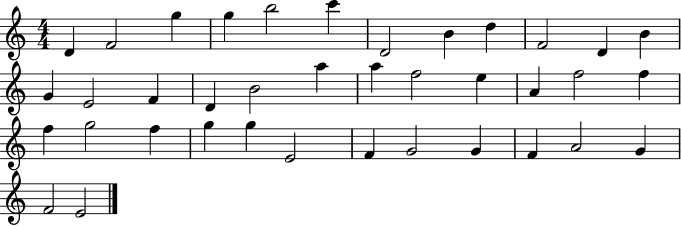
{
  \clef treble
  \numericTimeSignature
  \time 4/4
  \key c \major
  d'4 f'2 g''4 | g''4 b''2 c'''4 | d'2 b'4 d''4 | f'2 d'4 b'4 | \break g'4 e'2 f'4 | d'4 b'2 a''4 | a''4 f''2 e''4 | a'4 f''2 f''4 | \break f''4 g''2 f''4 | g''4 g''4 e'2 | f'4 g'2 g'4 | f'4 a'2 g'4 | \break f'2 e'2 | \bar "|."
}